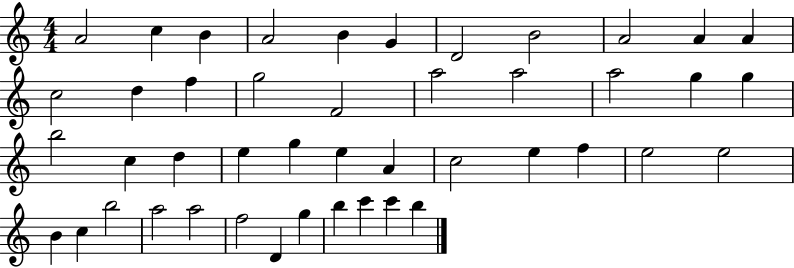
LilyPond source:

{
  \clef treble
  \numericTimeSignature
  \time 4/4
  \key c \major
  a'2 c''4 b'4 | a'2 b'4 g'4 | d'2 b'2 | a'2 a'4 a'4 | \break c''2 d''4 f''4 | g''2 f'2 | a''2 a''2 | a''2 g''4 g''4 | \break b''2 c''4 d''4 | e''4 g''4 e''4 a'4 | c''2 e''4 f''4 | e''2 e''2 | \break b'4 c''4 b''2 | a''2 a''2 | f''2 d'4 g''4 | b''4 c'''4 c'''4 b''4 | \break \bar "|."
}